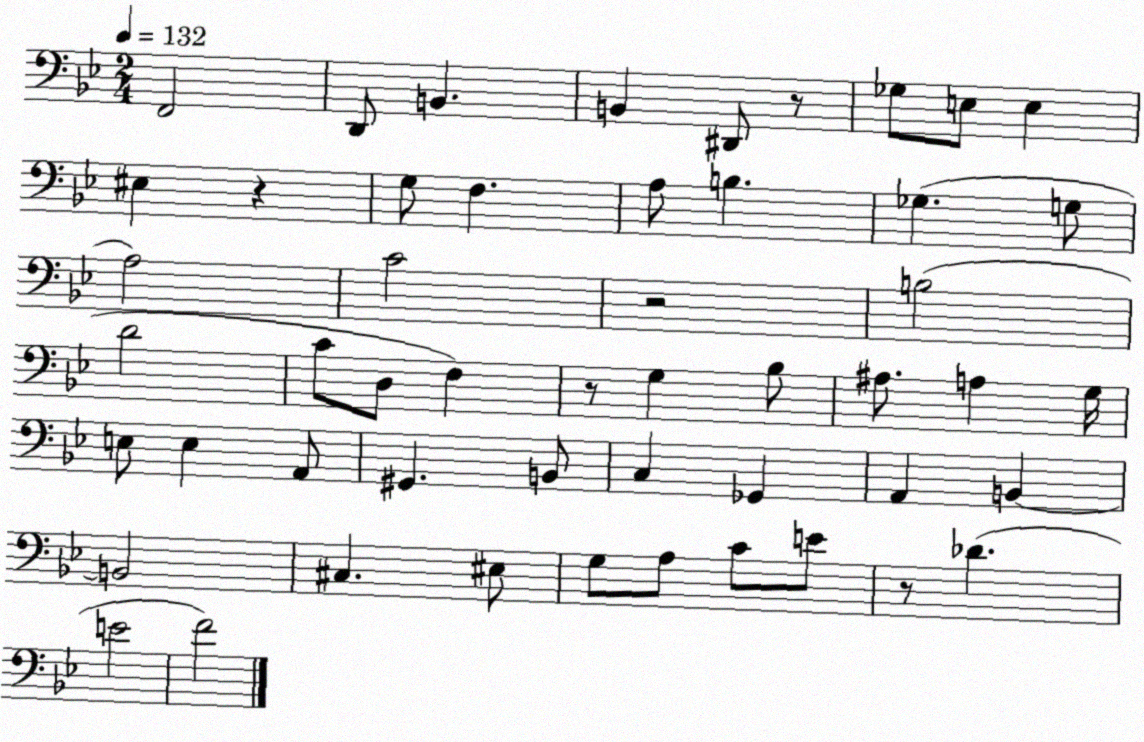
X:1
T:
M:2/4
L:1/8
Q:1/4=132
K:Bb clef=bass
F,,4 | D,, =B,,3 | =B,,2 ^D,, z | _G, =E, =E,2 |
^E,2 z2 | G, F,3 | A, =B,3 | (_G,3 =G, |
A,4) | C4 | z4 | (=B,4 |
D4 | C D, F,2) | z G,2 B, | ^A,3/2 =A,2 G,/2 |
=E, =E,2 A,, | ^G,,3 =B,, | C,2 _G,,2 | A,,2 =B,,2- |
=B,,4 | ^C,3 ^E, | G, A, C =E | z (_D3 |
=E4 | F4) |]